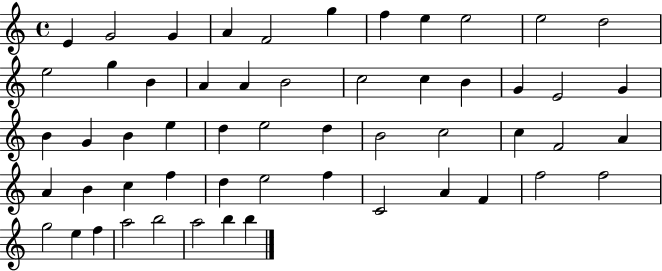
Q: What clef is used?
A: treble